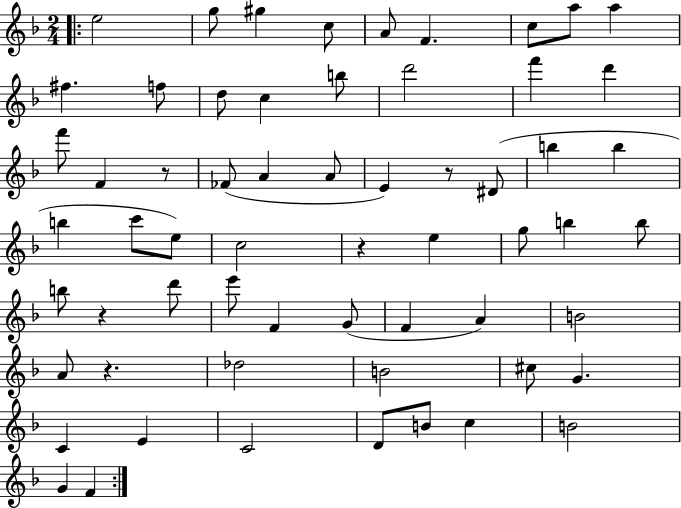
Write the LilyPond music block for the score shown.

{
  \clef treble
  \numericTimeSignature
  \time 2/4
  \key f \major
  \repeat volta 2 { \bar ".|:" e''2 | g''8 gis''4 c''8 | a'8 f'4. | c''8 a''8 a''4 | \break fis''4. f''8 | d''8 c''4 b''8 | d'''2 | f'''4 d'''4 | \break f'''8 f'4 r8 | fes'8( a'4 a'8 | e'4) r8 dis'8( | b''4 b''4 | \break b''4 c'''8 e''8) | c''2 | r4 e''4 | g''8 b''4 b''8 | \break b''8 r4 d'''8 | e'''8 f'4 g'8( | f'4 a'4) | b'2 | \break a'8 r4. | des''2 | b'2 | cis''8 g'4. | \break c'4 e'4 | c'2 | d'8 b'8 c''4 | b'2 | \break g'4 f'4 | }
}